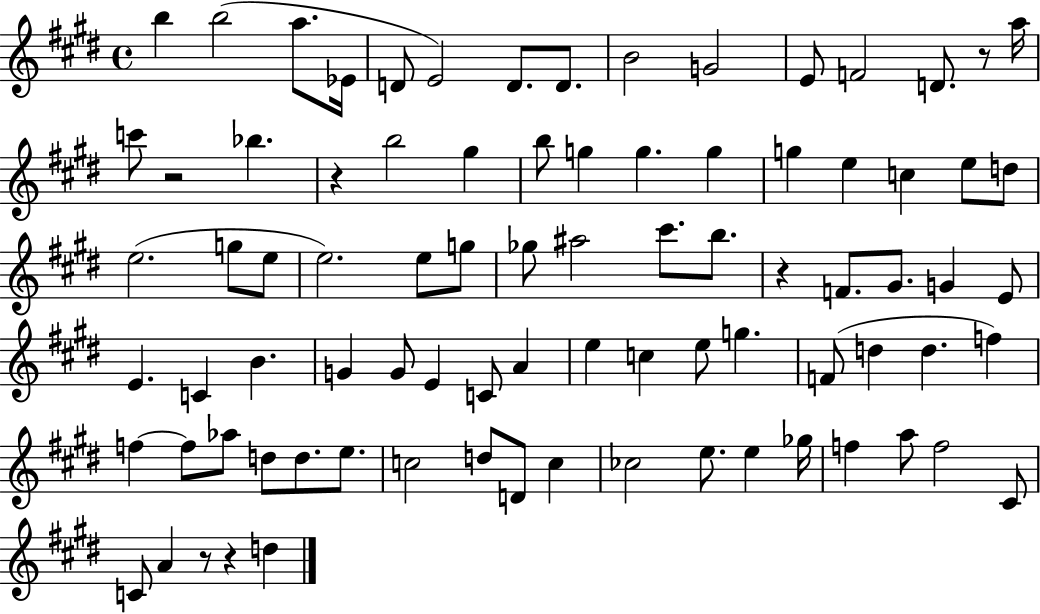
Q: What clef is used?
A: treble